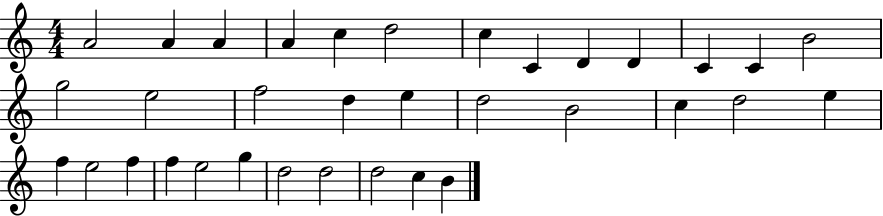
A4/h A4/q A4/q A4/q C5/q D5/h C5/q C4/q D4/q D4/q C4/q C4/q B4/h G5/h E5/h F5/h D5/q E5/q D5/h B4/h C5/q D5/h E5/q F5/q E5/h F5/q F5/q E5/h G5/q D5/h D5/h D5/h C5/q B4/q